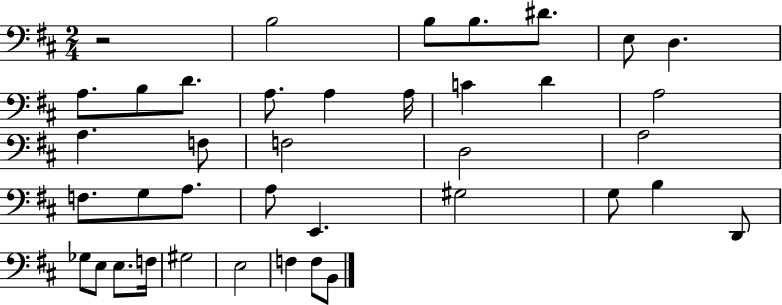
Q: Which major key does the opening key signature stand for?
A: D major